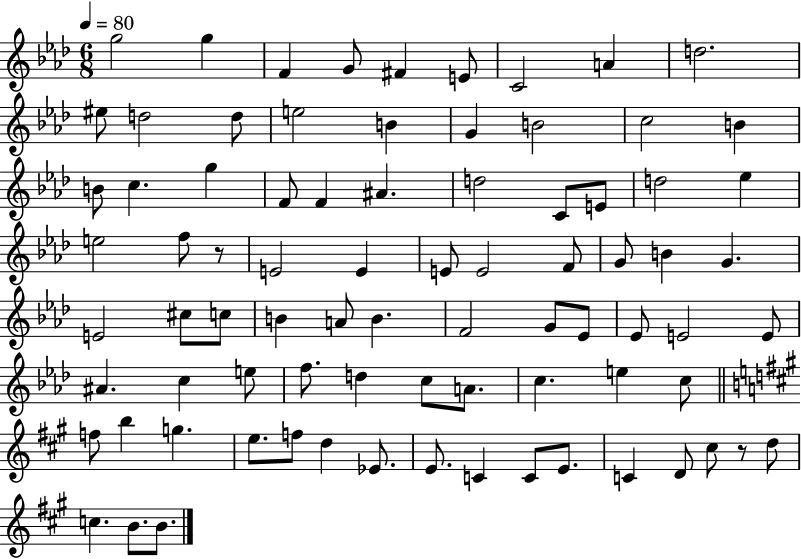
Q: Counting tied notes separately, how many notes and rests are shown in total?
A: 81